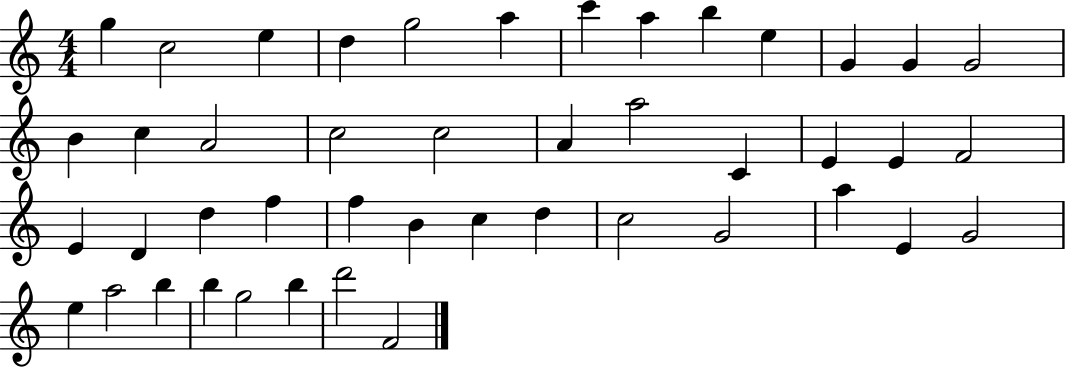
G5/q C5/h E5/q D5/q G5/h A5/q C6/q A5/q B5/q E5/q G4/q G4/q G4/h B4/q C5/q A4/h C5/h C5/h A4/q A5/h C4/q E4/q E4/q F4/h E4/q D4/q D5/q F5/q F5/q B4/q C5/q D5/q C5/h G4/h A5/q E4/q G4/h E5/q A5/h B5/q B5/q G5/h B5/q D6/h F4/h